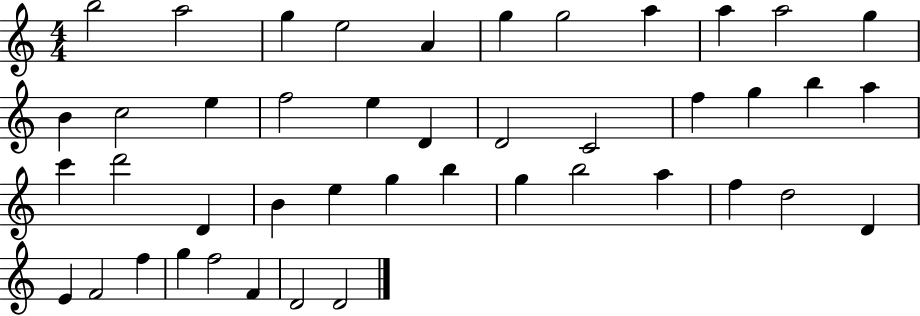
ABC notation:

X:1
T:
M:4/4
L:1/8
K:C
b4 a4 | g2 e4 A2 | g2 g4 a2 | a2 a4 g2 |
B2 c4 e2 | f4 e2 D2 | D4 C4 | f2 g2 b2 a2 |
c'2 d'4 D2 | B2 e2 g2 b2 | g2 b4 a2 | f2 d4 D2 |
E2 F4 f2 | g2 f4 F2 | D4 D4 |]